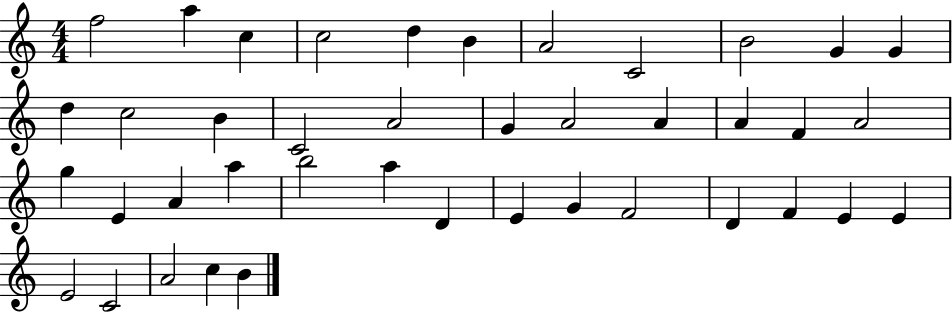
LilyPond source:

{
  \clef treble
  \numericTimeSignature
  \time 4/4
  \key c \major
  f''2 a''4 c''4 | c''2 d''4 b'4 | a'2 c'2 | b'2 g'4 g'4 | \break d''4 c''2 b'4 | c'2 a'2 | g'4 a'2 a'4 | a'4 f'4 a'2 | \break g''4 e'4 a'4 a''4 | b''2 a''4 d'4 | e'4 g'4 f'2 | d'4 f'4 e'4 e'4 | \break e'2 c'2 | a'2 c''4 b'4 | \bar "|."
}